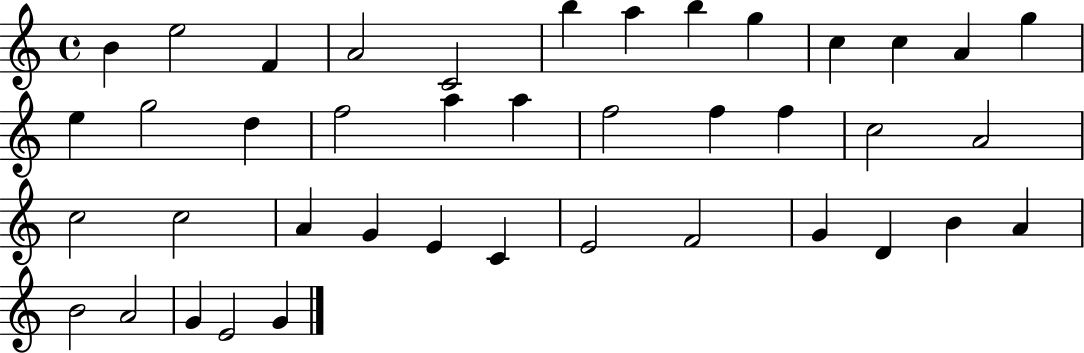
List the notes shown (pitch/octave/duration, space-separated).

B4/q E5/h F4/q A4/h C4/h B5/q A5/q B5/q G5/q C5/q C5/q A4/q G5/q E5/q G5/h D5/q F5/h A5/q A5/q F5/h F5/q F5/q C5/h A4/h C5/h C5/h A4/q G4/q E4/q C4/q E4/h F4/h G4/q D4/q B4/q A4/q B4/h A4/h G4/q E4/h G4/q